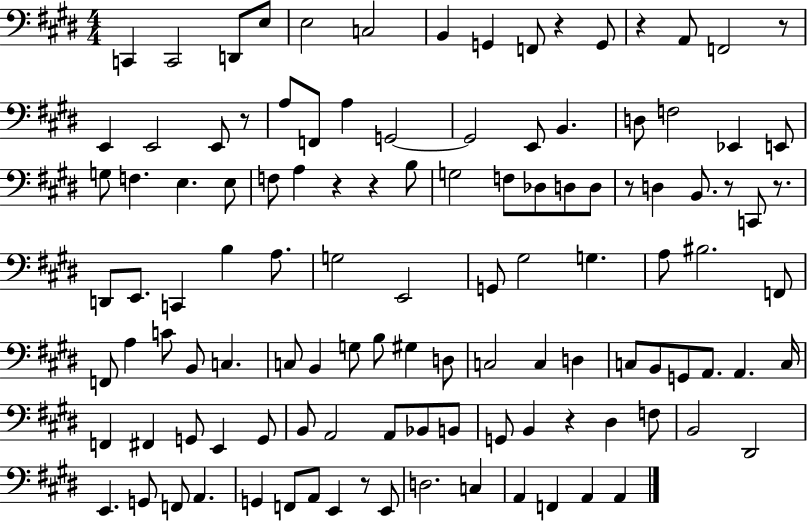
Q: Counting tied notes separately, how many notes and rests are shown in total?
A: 116